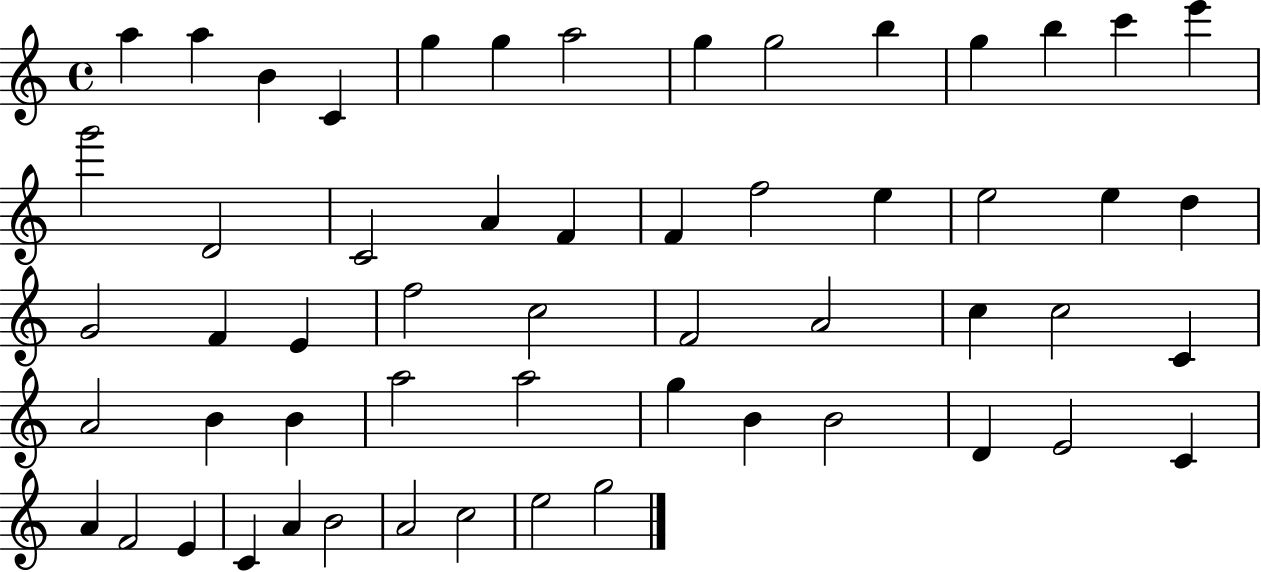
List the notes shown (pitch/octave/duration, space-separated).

A5/q A5/q B4/q C4/q G5/q G5/q A5/h G5/q G5/h B5/q G5/q B5/q C6/q E6/q G6/h D4/h C4/h A4/q F4/q F4/q F5/h E5/q E5/h E5/q D5/q G4/h F4/q E4/q F5/h C5/h F4/h A4/h C5/q C5/h C4/q A4/h B4/q B4/q A5/h A5/h G5/q B4/q B4/h D4/q E4/h C4/q A4/q F4/h E4/q C4/q A4/q B4/h A4/h C5/h E5/h G5/h